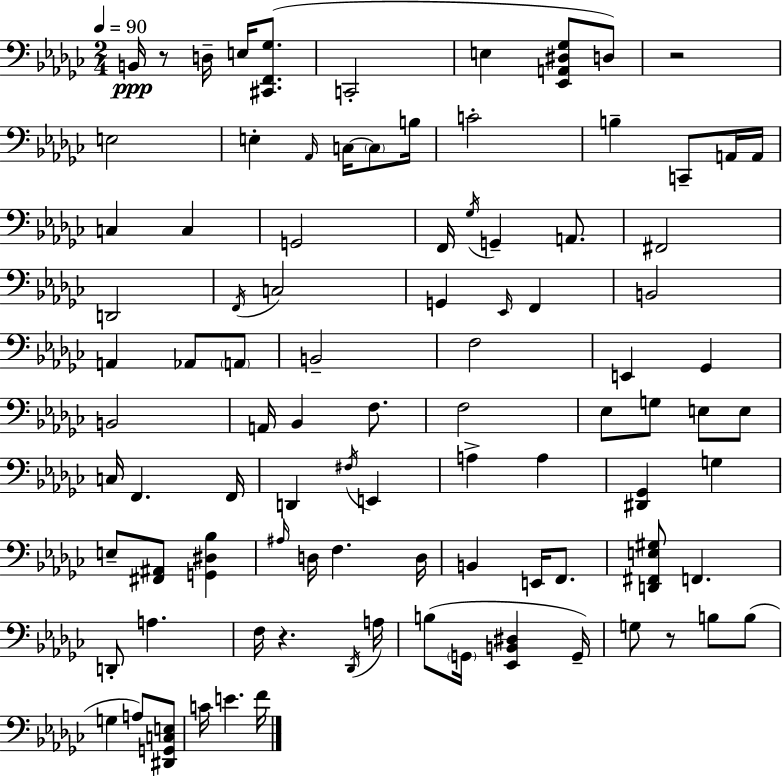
{
  \clef bass
  \numericTimeSignature
  \time 2/4
  \key ees \minor
  \tempo 4 = 90
  b,16\ppp r8 d16-- e16 <cis, f, ges>8.( | c,2-. | e4 <ees, a, dis ges>8 d8) | r2 | \break e2 | e4-. \grace { aes,16 } c16~ \parenthesize c8 b16 | c'2-. | b4-- c,8-- a,16 a,16 | \break c4 c4 | g,2 | f,16 \acciaccatura { ges16 } g,4-- a,8. | fis,2 | \break d,2 | \acciaccatura { f,16 } c2 | g,4 \grace { ees,16 } f,4 | b,2 | \break a,4 aes,8 \parenthesize a,8 | b,2-- | f2 | e,4 ges,4 | \break b,2 | a,16 bes,4 f8. | f2 | ees8 g8 e8 e8 | \break c16 f,4. f,16 | d,4 \acciaccatura { fis16 } e,4 | a4-> a4 | <dis, ges,>4 g4 | \break e8-- <fis, ais,>8 <g, dis bes>4 | \grace { ais16 } d16 f4. d16 | b,4 e,16 f,8. | <d, fis, e gis>8 f,4. | \break d,8-. a4. | f16 r4. \acciaccatura { des,16 } a16 | b8( \parenthesize g,16 <ees, b, dis>4 g,16--) | g8 r8 b8 b8( | \break g4 a8) <dis, g, c e>8 | c'16 e'4. f'16 | \bar "|."
}